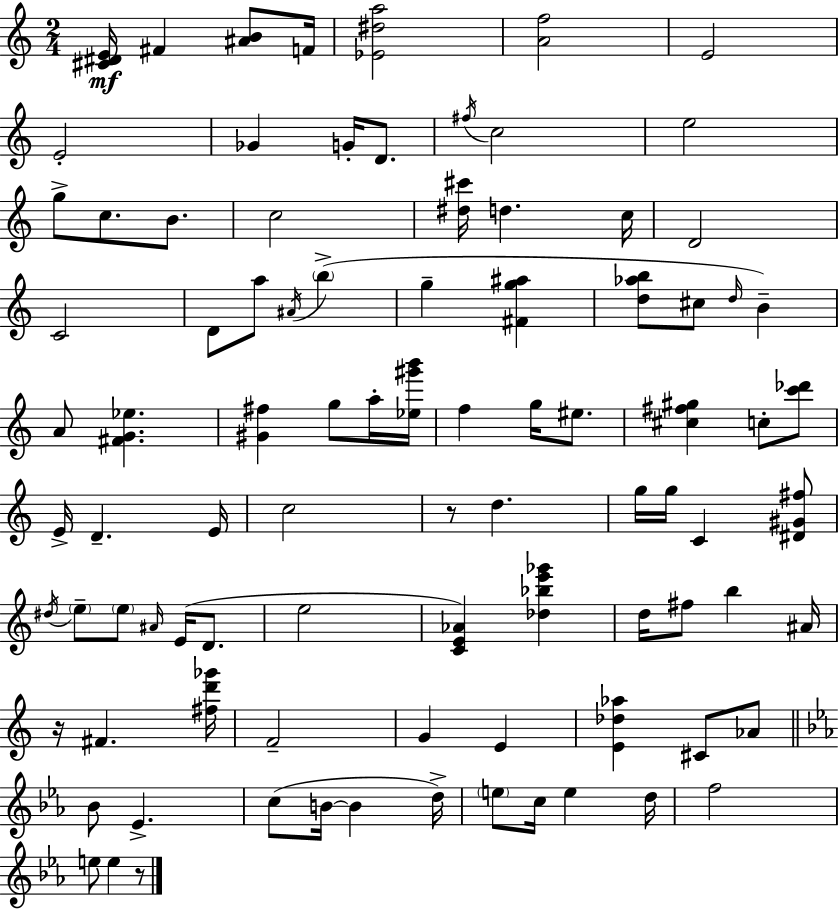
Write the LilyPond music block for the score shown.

{
  \clef treble
  \numericTimeSignature
  \time 2/4
  \key c \major
  <cis' dis' e'>16\mf fis'4 <ais' b'>8 f'16 | <ees' dis'' a''>2 | <a' f''>2 | e'2 | \break e'2-. | ges'4 g'16-. d'8. | \acciaccatura { fis''16 } c''2 | e''2 | \break g''8-> c''8. b'8. | c''2 | <dis'' cis'''>16 d''4. c''16 | d'2 | \break c'2 | d'8 a''8 \acciaccatura { ais'16 } \parenthesize b''4->( | g''4-- <fis' g'' ais''>4 | <d'' aes'' b''>8 cis''8 \grace { d''16 }) b'4-- | \break a'8 <fis' g' ees''>4. | <gis' fis''>4 g''8 a''16-. <ees'' gis''' b'''>16 | f''4 g''16 eis''8. | <cis'' fis'' gis''>4 c''8-. <c''' des'''>8 | \break e'16-> d'4.-- e'16 | c''2 | r8 d''4. | g''16 g''16 c'4 <dis' gis' fis''>8 | \break \acciaccatura { dis''16 } \parenthesize e''8-- \parenthesize e''8 \grace { ais'16 } e'16( d'8. | e''2 | <c' e' aes'>4) <des'' bes'' e''' ges'''>4 | d''16 fis''8 b''4 ais'16 | \break r16 fis'4. <fis'' d''' ges'''>16 | f'2-- | g'4 e'4 | <e' des'' aes''>4 cis'8 aes'8 | \break \bar "||" \break \key ees \major bes'8 ees'4.-> | c''8( b'16~ b'4 d''16->) | \parenthesize e''8 c''16 e''4 d''16 | f''2 | \break e''8 e''4 r8 | \bar "|."
}